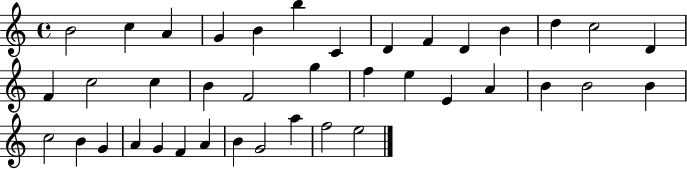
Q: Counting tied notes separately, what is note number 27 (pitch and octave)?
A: B4